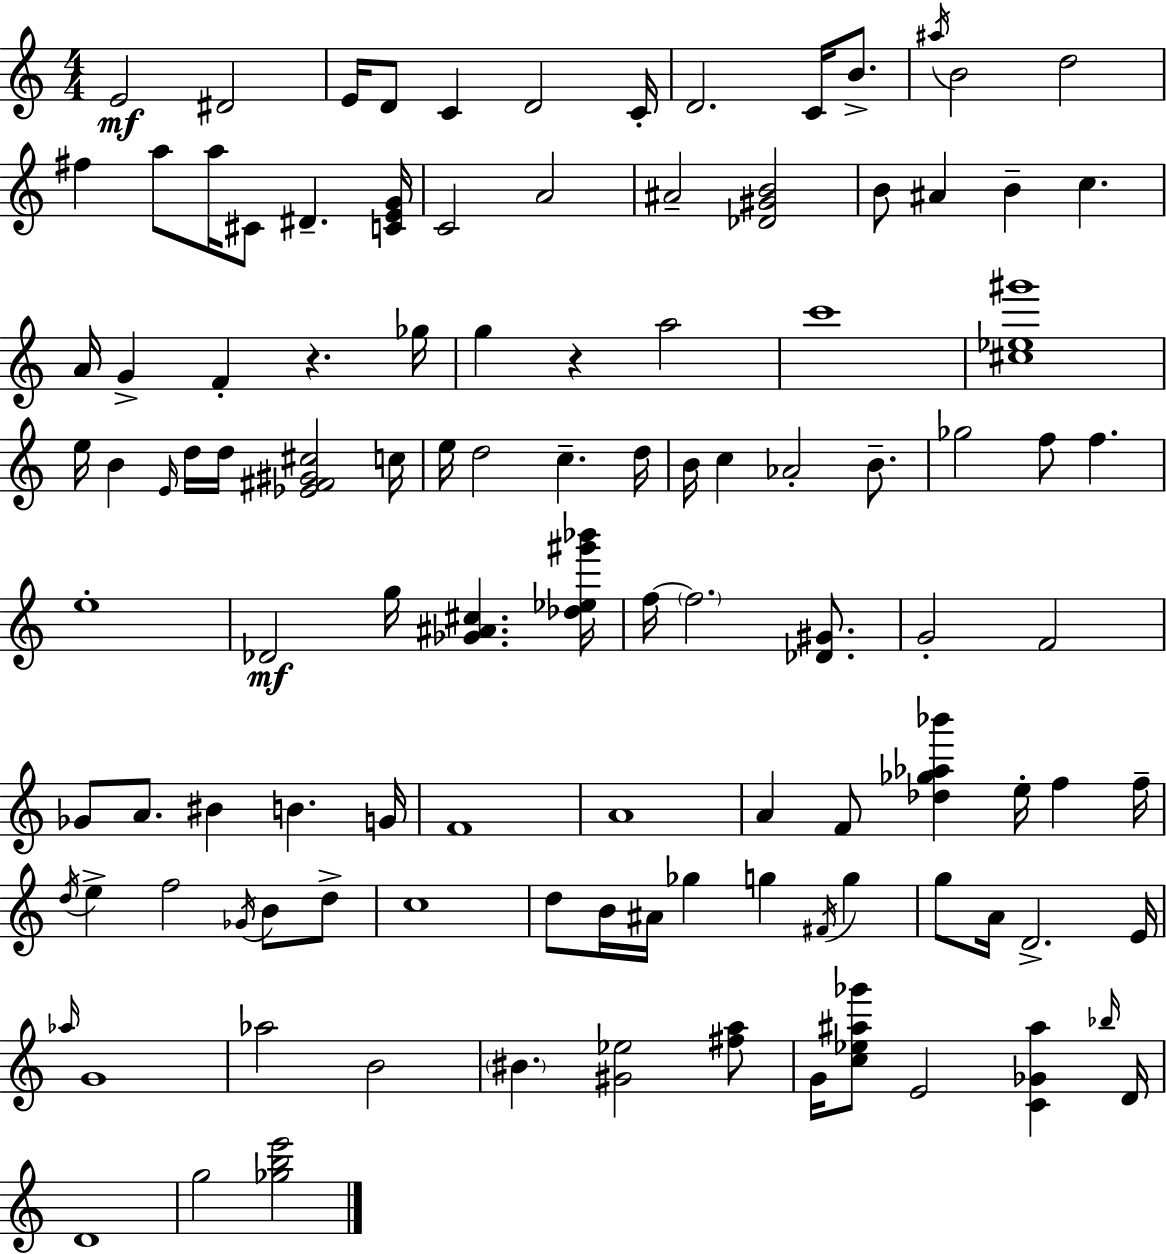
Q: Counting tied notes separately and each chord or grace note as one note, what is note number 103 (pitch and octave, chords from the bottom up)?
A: [C5,Eb5,A#5,Gb6]